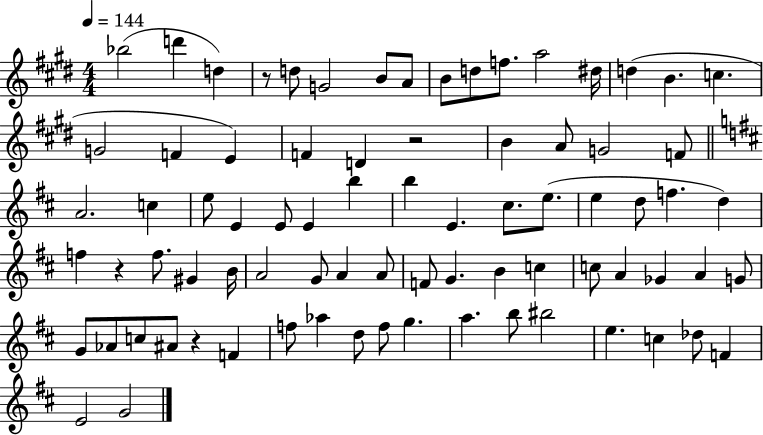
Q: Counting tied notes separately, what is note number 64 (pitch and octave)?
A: D5